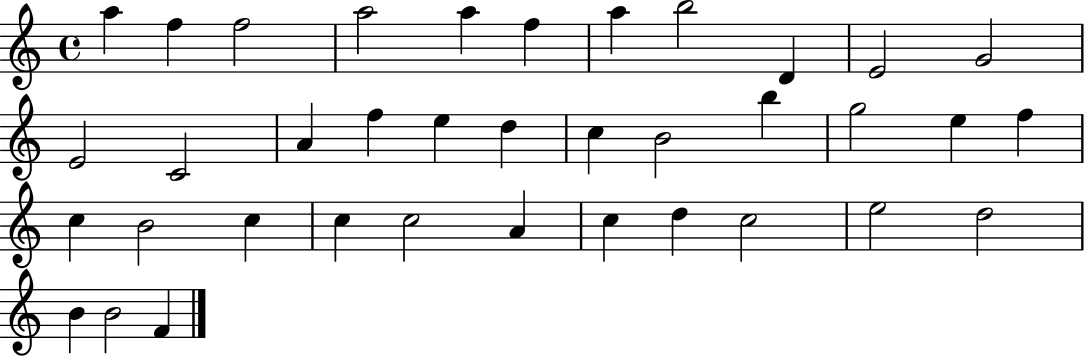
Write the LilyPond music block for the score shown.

{
  \clef treble
  \time 4/4
  \defaultTimeSignature
  \key c \major
  a''4 f''4 f''2 | a''2 a''4 f''4 | a''4 b''2 d'4 | e'2 g'2 | \break e'2 c'2 | a'4 f''4 e''4 d''4 | c''4 b'2 b''4 | g''2 e''4 f''4 | \break c''4 b'2 c''4 | c''4 c''2 a'4 | c''4 d''4 c''2 | e''2 d''2 | \break b'4 b'2 f'4 | \bar "|."
}